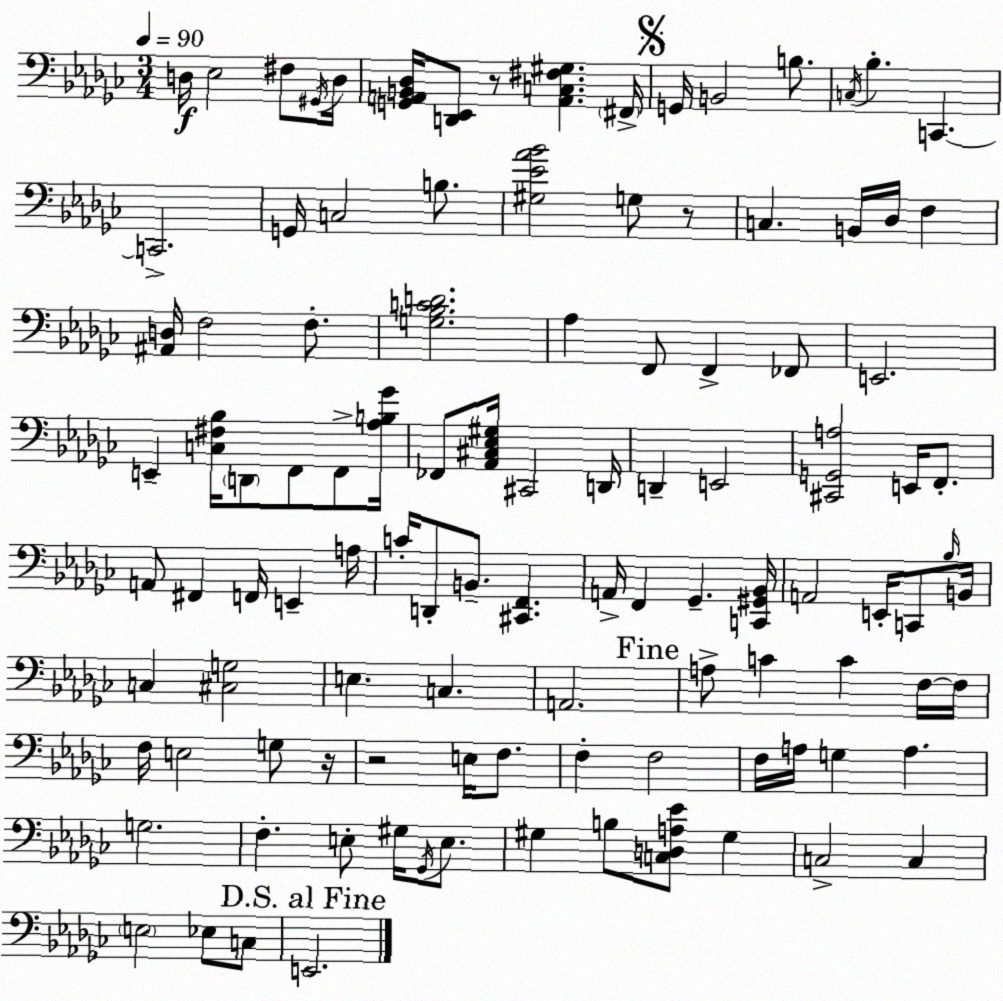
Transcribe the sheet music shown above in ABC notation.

X:1
T:
M:3/4
L:1/8
Q:1/4=90
K:Ebm clef=bass
!f!=D,/2 E,4 ^F, {/^G,,/2} =D,/2 | [=G,,=A,,=B,,D,]/2 [=D,,E,,] z [=A,,=C,^F,^G,]3 !accent!^F,,/2 !segno!| =G,,/2 =B,,4 =B,3/2 | {/=C,/2} .B,3 =C,,3- |
!accent!=C,,6 | =G,,/2 =C,4 =B,3/2 | [^G,EAB]4 =G, z | =C,3 =B,,/2 D,/2 F,2 |
[^A,,=D,]/2 F,4 .F,3/2 | [=G,B,=C=D]6 | A,2 F,, !accent!F,,2 _F,, | =E,,6 |
!tenuto!=E,,2 [=C,^F,B,]/2 =D,, =F,, !accent!=F,, [A,=B,G]/2 | _F,, [A,,^C,E,^G,]/2 ^C,,4 =D,,/2 | !tenuto!=D,,2 =E,,4 | [^C,,=G,,=A,]4 =E,,/2 .F,,3/2 |
=A,, ^F,,2 =F,,/2 !tenuto!=E,,2 =A,/2 | .=C/2 .=D,, !tenuto!=B,,3/2 [^C,,F,,]3 | !accent!=A,,/2 F,,2 !tenuto!G,,3 [=C,,^G,,B,,]/2 | =A,,4 .=E,,/2 =C,, {B,/2} =B,,/2 |
=C,2 [^C,=G,]4 | =E,3 =C,3 | =A,,6 "^Fine"| !accent!=A, =C2 =C2 F,/2- F,/2 |
F,/2 =E,4 =G, z/2 | z4 =E,/2 F,3/2 | .F,2 F,4 | F,/2 =A,/2 =G,2 =A,3 |
=G,6 | .F,3 .=E, ^G,/2 {/_G,,/2} =E,3/2 | ^G,2 =B, [=C,=D,=A,E] ^G,2 | !accent!=C,4 =C,2 |
=E,4 _E, =C, | =E,,6 "^D.S. al Fine"|]